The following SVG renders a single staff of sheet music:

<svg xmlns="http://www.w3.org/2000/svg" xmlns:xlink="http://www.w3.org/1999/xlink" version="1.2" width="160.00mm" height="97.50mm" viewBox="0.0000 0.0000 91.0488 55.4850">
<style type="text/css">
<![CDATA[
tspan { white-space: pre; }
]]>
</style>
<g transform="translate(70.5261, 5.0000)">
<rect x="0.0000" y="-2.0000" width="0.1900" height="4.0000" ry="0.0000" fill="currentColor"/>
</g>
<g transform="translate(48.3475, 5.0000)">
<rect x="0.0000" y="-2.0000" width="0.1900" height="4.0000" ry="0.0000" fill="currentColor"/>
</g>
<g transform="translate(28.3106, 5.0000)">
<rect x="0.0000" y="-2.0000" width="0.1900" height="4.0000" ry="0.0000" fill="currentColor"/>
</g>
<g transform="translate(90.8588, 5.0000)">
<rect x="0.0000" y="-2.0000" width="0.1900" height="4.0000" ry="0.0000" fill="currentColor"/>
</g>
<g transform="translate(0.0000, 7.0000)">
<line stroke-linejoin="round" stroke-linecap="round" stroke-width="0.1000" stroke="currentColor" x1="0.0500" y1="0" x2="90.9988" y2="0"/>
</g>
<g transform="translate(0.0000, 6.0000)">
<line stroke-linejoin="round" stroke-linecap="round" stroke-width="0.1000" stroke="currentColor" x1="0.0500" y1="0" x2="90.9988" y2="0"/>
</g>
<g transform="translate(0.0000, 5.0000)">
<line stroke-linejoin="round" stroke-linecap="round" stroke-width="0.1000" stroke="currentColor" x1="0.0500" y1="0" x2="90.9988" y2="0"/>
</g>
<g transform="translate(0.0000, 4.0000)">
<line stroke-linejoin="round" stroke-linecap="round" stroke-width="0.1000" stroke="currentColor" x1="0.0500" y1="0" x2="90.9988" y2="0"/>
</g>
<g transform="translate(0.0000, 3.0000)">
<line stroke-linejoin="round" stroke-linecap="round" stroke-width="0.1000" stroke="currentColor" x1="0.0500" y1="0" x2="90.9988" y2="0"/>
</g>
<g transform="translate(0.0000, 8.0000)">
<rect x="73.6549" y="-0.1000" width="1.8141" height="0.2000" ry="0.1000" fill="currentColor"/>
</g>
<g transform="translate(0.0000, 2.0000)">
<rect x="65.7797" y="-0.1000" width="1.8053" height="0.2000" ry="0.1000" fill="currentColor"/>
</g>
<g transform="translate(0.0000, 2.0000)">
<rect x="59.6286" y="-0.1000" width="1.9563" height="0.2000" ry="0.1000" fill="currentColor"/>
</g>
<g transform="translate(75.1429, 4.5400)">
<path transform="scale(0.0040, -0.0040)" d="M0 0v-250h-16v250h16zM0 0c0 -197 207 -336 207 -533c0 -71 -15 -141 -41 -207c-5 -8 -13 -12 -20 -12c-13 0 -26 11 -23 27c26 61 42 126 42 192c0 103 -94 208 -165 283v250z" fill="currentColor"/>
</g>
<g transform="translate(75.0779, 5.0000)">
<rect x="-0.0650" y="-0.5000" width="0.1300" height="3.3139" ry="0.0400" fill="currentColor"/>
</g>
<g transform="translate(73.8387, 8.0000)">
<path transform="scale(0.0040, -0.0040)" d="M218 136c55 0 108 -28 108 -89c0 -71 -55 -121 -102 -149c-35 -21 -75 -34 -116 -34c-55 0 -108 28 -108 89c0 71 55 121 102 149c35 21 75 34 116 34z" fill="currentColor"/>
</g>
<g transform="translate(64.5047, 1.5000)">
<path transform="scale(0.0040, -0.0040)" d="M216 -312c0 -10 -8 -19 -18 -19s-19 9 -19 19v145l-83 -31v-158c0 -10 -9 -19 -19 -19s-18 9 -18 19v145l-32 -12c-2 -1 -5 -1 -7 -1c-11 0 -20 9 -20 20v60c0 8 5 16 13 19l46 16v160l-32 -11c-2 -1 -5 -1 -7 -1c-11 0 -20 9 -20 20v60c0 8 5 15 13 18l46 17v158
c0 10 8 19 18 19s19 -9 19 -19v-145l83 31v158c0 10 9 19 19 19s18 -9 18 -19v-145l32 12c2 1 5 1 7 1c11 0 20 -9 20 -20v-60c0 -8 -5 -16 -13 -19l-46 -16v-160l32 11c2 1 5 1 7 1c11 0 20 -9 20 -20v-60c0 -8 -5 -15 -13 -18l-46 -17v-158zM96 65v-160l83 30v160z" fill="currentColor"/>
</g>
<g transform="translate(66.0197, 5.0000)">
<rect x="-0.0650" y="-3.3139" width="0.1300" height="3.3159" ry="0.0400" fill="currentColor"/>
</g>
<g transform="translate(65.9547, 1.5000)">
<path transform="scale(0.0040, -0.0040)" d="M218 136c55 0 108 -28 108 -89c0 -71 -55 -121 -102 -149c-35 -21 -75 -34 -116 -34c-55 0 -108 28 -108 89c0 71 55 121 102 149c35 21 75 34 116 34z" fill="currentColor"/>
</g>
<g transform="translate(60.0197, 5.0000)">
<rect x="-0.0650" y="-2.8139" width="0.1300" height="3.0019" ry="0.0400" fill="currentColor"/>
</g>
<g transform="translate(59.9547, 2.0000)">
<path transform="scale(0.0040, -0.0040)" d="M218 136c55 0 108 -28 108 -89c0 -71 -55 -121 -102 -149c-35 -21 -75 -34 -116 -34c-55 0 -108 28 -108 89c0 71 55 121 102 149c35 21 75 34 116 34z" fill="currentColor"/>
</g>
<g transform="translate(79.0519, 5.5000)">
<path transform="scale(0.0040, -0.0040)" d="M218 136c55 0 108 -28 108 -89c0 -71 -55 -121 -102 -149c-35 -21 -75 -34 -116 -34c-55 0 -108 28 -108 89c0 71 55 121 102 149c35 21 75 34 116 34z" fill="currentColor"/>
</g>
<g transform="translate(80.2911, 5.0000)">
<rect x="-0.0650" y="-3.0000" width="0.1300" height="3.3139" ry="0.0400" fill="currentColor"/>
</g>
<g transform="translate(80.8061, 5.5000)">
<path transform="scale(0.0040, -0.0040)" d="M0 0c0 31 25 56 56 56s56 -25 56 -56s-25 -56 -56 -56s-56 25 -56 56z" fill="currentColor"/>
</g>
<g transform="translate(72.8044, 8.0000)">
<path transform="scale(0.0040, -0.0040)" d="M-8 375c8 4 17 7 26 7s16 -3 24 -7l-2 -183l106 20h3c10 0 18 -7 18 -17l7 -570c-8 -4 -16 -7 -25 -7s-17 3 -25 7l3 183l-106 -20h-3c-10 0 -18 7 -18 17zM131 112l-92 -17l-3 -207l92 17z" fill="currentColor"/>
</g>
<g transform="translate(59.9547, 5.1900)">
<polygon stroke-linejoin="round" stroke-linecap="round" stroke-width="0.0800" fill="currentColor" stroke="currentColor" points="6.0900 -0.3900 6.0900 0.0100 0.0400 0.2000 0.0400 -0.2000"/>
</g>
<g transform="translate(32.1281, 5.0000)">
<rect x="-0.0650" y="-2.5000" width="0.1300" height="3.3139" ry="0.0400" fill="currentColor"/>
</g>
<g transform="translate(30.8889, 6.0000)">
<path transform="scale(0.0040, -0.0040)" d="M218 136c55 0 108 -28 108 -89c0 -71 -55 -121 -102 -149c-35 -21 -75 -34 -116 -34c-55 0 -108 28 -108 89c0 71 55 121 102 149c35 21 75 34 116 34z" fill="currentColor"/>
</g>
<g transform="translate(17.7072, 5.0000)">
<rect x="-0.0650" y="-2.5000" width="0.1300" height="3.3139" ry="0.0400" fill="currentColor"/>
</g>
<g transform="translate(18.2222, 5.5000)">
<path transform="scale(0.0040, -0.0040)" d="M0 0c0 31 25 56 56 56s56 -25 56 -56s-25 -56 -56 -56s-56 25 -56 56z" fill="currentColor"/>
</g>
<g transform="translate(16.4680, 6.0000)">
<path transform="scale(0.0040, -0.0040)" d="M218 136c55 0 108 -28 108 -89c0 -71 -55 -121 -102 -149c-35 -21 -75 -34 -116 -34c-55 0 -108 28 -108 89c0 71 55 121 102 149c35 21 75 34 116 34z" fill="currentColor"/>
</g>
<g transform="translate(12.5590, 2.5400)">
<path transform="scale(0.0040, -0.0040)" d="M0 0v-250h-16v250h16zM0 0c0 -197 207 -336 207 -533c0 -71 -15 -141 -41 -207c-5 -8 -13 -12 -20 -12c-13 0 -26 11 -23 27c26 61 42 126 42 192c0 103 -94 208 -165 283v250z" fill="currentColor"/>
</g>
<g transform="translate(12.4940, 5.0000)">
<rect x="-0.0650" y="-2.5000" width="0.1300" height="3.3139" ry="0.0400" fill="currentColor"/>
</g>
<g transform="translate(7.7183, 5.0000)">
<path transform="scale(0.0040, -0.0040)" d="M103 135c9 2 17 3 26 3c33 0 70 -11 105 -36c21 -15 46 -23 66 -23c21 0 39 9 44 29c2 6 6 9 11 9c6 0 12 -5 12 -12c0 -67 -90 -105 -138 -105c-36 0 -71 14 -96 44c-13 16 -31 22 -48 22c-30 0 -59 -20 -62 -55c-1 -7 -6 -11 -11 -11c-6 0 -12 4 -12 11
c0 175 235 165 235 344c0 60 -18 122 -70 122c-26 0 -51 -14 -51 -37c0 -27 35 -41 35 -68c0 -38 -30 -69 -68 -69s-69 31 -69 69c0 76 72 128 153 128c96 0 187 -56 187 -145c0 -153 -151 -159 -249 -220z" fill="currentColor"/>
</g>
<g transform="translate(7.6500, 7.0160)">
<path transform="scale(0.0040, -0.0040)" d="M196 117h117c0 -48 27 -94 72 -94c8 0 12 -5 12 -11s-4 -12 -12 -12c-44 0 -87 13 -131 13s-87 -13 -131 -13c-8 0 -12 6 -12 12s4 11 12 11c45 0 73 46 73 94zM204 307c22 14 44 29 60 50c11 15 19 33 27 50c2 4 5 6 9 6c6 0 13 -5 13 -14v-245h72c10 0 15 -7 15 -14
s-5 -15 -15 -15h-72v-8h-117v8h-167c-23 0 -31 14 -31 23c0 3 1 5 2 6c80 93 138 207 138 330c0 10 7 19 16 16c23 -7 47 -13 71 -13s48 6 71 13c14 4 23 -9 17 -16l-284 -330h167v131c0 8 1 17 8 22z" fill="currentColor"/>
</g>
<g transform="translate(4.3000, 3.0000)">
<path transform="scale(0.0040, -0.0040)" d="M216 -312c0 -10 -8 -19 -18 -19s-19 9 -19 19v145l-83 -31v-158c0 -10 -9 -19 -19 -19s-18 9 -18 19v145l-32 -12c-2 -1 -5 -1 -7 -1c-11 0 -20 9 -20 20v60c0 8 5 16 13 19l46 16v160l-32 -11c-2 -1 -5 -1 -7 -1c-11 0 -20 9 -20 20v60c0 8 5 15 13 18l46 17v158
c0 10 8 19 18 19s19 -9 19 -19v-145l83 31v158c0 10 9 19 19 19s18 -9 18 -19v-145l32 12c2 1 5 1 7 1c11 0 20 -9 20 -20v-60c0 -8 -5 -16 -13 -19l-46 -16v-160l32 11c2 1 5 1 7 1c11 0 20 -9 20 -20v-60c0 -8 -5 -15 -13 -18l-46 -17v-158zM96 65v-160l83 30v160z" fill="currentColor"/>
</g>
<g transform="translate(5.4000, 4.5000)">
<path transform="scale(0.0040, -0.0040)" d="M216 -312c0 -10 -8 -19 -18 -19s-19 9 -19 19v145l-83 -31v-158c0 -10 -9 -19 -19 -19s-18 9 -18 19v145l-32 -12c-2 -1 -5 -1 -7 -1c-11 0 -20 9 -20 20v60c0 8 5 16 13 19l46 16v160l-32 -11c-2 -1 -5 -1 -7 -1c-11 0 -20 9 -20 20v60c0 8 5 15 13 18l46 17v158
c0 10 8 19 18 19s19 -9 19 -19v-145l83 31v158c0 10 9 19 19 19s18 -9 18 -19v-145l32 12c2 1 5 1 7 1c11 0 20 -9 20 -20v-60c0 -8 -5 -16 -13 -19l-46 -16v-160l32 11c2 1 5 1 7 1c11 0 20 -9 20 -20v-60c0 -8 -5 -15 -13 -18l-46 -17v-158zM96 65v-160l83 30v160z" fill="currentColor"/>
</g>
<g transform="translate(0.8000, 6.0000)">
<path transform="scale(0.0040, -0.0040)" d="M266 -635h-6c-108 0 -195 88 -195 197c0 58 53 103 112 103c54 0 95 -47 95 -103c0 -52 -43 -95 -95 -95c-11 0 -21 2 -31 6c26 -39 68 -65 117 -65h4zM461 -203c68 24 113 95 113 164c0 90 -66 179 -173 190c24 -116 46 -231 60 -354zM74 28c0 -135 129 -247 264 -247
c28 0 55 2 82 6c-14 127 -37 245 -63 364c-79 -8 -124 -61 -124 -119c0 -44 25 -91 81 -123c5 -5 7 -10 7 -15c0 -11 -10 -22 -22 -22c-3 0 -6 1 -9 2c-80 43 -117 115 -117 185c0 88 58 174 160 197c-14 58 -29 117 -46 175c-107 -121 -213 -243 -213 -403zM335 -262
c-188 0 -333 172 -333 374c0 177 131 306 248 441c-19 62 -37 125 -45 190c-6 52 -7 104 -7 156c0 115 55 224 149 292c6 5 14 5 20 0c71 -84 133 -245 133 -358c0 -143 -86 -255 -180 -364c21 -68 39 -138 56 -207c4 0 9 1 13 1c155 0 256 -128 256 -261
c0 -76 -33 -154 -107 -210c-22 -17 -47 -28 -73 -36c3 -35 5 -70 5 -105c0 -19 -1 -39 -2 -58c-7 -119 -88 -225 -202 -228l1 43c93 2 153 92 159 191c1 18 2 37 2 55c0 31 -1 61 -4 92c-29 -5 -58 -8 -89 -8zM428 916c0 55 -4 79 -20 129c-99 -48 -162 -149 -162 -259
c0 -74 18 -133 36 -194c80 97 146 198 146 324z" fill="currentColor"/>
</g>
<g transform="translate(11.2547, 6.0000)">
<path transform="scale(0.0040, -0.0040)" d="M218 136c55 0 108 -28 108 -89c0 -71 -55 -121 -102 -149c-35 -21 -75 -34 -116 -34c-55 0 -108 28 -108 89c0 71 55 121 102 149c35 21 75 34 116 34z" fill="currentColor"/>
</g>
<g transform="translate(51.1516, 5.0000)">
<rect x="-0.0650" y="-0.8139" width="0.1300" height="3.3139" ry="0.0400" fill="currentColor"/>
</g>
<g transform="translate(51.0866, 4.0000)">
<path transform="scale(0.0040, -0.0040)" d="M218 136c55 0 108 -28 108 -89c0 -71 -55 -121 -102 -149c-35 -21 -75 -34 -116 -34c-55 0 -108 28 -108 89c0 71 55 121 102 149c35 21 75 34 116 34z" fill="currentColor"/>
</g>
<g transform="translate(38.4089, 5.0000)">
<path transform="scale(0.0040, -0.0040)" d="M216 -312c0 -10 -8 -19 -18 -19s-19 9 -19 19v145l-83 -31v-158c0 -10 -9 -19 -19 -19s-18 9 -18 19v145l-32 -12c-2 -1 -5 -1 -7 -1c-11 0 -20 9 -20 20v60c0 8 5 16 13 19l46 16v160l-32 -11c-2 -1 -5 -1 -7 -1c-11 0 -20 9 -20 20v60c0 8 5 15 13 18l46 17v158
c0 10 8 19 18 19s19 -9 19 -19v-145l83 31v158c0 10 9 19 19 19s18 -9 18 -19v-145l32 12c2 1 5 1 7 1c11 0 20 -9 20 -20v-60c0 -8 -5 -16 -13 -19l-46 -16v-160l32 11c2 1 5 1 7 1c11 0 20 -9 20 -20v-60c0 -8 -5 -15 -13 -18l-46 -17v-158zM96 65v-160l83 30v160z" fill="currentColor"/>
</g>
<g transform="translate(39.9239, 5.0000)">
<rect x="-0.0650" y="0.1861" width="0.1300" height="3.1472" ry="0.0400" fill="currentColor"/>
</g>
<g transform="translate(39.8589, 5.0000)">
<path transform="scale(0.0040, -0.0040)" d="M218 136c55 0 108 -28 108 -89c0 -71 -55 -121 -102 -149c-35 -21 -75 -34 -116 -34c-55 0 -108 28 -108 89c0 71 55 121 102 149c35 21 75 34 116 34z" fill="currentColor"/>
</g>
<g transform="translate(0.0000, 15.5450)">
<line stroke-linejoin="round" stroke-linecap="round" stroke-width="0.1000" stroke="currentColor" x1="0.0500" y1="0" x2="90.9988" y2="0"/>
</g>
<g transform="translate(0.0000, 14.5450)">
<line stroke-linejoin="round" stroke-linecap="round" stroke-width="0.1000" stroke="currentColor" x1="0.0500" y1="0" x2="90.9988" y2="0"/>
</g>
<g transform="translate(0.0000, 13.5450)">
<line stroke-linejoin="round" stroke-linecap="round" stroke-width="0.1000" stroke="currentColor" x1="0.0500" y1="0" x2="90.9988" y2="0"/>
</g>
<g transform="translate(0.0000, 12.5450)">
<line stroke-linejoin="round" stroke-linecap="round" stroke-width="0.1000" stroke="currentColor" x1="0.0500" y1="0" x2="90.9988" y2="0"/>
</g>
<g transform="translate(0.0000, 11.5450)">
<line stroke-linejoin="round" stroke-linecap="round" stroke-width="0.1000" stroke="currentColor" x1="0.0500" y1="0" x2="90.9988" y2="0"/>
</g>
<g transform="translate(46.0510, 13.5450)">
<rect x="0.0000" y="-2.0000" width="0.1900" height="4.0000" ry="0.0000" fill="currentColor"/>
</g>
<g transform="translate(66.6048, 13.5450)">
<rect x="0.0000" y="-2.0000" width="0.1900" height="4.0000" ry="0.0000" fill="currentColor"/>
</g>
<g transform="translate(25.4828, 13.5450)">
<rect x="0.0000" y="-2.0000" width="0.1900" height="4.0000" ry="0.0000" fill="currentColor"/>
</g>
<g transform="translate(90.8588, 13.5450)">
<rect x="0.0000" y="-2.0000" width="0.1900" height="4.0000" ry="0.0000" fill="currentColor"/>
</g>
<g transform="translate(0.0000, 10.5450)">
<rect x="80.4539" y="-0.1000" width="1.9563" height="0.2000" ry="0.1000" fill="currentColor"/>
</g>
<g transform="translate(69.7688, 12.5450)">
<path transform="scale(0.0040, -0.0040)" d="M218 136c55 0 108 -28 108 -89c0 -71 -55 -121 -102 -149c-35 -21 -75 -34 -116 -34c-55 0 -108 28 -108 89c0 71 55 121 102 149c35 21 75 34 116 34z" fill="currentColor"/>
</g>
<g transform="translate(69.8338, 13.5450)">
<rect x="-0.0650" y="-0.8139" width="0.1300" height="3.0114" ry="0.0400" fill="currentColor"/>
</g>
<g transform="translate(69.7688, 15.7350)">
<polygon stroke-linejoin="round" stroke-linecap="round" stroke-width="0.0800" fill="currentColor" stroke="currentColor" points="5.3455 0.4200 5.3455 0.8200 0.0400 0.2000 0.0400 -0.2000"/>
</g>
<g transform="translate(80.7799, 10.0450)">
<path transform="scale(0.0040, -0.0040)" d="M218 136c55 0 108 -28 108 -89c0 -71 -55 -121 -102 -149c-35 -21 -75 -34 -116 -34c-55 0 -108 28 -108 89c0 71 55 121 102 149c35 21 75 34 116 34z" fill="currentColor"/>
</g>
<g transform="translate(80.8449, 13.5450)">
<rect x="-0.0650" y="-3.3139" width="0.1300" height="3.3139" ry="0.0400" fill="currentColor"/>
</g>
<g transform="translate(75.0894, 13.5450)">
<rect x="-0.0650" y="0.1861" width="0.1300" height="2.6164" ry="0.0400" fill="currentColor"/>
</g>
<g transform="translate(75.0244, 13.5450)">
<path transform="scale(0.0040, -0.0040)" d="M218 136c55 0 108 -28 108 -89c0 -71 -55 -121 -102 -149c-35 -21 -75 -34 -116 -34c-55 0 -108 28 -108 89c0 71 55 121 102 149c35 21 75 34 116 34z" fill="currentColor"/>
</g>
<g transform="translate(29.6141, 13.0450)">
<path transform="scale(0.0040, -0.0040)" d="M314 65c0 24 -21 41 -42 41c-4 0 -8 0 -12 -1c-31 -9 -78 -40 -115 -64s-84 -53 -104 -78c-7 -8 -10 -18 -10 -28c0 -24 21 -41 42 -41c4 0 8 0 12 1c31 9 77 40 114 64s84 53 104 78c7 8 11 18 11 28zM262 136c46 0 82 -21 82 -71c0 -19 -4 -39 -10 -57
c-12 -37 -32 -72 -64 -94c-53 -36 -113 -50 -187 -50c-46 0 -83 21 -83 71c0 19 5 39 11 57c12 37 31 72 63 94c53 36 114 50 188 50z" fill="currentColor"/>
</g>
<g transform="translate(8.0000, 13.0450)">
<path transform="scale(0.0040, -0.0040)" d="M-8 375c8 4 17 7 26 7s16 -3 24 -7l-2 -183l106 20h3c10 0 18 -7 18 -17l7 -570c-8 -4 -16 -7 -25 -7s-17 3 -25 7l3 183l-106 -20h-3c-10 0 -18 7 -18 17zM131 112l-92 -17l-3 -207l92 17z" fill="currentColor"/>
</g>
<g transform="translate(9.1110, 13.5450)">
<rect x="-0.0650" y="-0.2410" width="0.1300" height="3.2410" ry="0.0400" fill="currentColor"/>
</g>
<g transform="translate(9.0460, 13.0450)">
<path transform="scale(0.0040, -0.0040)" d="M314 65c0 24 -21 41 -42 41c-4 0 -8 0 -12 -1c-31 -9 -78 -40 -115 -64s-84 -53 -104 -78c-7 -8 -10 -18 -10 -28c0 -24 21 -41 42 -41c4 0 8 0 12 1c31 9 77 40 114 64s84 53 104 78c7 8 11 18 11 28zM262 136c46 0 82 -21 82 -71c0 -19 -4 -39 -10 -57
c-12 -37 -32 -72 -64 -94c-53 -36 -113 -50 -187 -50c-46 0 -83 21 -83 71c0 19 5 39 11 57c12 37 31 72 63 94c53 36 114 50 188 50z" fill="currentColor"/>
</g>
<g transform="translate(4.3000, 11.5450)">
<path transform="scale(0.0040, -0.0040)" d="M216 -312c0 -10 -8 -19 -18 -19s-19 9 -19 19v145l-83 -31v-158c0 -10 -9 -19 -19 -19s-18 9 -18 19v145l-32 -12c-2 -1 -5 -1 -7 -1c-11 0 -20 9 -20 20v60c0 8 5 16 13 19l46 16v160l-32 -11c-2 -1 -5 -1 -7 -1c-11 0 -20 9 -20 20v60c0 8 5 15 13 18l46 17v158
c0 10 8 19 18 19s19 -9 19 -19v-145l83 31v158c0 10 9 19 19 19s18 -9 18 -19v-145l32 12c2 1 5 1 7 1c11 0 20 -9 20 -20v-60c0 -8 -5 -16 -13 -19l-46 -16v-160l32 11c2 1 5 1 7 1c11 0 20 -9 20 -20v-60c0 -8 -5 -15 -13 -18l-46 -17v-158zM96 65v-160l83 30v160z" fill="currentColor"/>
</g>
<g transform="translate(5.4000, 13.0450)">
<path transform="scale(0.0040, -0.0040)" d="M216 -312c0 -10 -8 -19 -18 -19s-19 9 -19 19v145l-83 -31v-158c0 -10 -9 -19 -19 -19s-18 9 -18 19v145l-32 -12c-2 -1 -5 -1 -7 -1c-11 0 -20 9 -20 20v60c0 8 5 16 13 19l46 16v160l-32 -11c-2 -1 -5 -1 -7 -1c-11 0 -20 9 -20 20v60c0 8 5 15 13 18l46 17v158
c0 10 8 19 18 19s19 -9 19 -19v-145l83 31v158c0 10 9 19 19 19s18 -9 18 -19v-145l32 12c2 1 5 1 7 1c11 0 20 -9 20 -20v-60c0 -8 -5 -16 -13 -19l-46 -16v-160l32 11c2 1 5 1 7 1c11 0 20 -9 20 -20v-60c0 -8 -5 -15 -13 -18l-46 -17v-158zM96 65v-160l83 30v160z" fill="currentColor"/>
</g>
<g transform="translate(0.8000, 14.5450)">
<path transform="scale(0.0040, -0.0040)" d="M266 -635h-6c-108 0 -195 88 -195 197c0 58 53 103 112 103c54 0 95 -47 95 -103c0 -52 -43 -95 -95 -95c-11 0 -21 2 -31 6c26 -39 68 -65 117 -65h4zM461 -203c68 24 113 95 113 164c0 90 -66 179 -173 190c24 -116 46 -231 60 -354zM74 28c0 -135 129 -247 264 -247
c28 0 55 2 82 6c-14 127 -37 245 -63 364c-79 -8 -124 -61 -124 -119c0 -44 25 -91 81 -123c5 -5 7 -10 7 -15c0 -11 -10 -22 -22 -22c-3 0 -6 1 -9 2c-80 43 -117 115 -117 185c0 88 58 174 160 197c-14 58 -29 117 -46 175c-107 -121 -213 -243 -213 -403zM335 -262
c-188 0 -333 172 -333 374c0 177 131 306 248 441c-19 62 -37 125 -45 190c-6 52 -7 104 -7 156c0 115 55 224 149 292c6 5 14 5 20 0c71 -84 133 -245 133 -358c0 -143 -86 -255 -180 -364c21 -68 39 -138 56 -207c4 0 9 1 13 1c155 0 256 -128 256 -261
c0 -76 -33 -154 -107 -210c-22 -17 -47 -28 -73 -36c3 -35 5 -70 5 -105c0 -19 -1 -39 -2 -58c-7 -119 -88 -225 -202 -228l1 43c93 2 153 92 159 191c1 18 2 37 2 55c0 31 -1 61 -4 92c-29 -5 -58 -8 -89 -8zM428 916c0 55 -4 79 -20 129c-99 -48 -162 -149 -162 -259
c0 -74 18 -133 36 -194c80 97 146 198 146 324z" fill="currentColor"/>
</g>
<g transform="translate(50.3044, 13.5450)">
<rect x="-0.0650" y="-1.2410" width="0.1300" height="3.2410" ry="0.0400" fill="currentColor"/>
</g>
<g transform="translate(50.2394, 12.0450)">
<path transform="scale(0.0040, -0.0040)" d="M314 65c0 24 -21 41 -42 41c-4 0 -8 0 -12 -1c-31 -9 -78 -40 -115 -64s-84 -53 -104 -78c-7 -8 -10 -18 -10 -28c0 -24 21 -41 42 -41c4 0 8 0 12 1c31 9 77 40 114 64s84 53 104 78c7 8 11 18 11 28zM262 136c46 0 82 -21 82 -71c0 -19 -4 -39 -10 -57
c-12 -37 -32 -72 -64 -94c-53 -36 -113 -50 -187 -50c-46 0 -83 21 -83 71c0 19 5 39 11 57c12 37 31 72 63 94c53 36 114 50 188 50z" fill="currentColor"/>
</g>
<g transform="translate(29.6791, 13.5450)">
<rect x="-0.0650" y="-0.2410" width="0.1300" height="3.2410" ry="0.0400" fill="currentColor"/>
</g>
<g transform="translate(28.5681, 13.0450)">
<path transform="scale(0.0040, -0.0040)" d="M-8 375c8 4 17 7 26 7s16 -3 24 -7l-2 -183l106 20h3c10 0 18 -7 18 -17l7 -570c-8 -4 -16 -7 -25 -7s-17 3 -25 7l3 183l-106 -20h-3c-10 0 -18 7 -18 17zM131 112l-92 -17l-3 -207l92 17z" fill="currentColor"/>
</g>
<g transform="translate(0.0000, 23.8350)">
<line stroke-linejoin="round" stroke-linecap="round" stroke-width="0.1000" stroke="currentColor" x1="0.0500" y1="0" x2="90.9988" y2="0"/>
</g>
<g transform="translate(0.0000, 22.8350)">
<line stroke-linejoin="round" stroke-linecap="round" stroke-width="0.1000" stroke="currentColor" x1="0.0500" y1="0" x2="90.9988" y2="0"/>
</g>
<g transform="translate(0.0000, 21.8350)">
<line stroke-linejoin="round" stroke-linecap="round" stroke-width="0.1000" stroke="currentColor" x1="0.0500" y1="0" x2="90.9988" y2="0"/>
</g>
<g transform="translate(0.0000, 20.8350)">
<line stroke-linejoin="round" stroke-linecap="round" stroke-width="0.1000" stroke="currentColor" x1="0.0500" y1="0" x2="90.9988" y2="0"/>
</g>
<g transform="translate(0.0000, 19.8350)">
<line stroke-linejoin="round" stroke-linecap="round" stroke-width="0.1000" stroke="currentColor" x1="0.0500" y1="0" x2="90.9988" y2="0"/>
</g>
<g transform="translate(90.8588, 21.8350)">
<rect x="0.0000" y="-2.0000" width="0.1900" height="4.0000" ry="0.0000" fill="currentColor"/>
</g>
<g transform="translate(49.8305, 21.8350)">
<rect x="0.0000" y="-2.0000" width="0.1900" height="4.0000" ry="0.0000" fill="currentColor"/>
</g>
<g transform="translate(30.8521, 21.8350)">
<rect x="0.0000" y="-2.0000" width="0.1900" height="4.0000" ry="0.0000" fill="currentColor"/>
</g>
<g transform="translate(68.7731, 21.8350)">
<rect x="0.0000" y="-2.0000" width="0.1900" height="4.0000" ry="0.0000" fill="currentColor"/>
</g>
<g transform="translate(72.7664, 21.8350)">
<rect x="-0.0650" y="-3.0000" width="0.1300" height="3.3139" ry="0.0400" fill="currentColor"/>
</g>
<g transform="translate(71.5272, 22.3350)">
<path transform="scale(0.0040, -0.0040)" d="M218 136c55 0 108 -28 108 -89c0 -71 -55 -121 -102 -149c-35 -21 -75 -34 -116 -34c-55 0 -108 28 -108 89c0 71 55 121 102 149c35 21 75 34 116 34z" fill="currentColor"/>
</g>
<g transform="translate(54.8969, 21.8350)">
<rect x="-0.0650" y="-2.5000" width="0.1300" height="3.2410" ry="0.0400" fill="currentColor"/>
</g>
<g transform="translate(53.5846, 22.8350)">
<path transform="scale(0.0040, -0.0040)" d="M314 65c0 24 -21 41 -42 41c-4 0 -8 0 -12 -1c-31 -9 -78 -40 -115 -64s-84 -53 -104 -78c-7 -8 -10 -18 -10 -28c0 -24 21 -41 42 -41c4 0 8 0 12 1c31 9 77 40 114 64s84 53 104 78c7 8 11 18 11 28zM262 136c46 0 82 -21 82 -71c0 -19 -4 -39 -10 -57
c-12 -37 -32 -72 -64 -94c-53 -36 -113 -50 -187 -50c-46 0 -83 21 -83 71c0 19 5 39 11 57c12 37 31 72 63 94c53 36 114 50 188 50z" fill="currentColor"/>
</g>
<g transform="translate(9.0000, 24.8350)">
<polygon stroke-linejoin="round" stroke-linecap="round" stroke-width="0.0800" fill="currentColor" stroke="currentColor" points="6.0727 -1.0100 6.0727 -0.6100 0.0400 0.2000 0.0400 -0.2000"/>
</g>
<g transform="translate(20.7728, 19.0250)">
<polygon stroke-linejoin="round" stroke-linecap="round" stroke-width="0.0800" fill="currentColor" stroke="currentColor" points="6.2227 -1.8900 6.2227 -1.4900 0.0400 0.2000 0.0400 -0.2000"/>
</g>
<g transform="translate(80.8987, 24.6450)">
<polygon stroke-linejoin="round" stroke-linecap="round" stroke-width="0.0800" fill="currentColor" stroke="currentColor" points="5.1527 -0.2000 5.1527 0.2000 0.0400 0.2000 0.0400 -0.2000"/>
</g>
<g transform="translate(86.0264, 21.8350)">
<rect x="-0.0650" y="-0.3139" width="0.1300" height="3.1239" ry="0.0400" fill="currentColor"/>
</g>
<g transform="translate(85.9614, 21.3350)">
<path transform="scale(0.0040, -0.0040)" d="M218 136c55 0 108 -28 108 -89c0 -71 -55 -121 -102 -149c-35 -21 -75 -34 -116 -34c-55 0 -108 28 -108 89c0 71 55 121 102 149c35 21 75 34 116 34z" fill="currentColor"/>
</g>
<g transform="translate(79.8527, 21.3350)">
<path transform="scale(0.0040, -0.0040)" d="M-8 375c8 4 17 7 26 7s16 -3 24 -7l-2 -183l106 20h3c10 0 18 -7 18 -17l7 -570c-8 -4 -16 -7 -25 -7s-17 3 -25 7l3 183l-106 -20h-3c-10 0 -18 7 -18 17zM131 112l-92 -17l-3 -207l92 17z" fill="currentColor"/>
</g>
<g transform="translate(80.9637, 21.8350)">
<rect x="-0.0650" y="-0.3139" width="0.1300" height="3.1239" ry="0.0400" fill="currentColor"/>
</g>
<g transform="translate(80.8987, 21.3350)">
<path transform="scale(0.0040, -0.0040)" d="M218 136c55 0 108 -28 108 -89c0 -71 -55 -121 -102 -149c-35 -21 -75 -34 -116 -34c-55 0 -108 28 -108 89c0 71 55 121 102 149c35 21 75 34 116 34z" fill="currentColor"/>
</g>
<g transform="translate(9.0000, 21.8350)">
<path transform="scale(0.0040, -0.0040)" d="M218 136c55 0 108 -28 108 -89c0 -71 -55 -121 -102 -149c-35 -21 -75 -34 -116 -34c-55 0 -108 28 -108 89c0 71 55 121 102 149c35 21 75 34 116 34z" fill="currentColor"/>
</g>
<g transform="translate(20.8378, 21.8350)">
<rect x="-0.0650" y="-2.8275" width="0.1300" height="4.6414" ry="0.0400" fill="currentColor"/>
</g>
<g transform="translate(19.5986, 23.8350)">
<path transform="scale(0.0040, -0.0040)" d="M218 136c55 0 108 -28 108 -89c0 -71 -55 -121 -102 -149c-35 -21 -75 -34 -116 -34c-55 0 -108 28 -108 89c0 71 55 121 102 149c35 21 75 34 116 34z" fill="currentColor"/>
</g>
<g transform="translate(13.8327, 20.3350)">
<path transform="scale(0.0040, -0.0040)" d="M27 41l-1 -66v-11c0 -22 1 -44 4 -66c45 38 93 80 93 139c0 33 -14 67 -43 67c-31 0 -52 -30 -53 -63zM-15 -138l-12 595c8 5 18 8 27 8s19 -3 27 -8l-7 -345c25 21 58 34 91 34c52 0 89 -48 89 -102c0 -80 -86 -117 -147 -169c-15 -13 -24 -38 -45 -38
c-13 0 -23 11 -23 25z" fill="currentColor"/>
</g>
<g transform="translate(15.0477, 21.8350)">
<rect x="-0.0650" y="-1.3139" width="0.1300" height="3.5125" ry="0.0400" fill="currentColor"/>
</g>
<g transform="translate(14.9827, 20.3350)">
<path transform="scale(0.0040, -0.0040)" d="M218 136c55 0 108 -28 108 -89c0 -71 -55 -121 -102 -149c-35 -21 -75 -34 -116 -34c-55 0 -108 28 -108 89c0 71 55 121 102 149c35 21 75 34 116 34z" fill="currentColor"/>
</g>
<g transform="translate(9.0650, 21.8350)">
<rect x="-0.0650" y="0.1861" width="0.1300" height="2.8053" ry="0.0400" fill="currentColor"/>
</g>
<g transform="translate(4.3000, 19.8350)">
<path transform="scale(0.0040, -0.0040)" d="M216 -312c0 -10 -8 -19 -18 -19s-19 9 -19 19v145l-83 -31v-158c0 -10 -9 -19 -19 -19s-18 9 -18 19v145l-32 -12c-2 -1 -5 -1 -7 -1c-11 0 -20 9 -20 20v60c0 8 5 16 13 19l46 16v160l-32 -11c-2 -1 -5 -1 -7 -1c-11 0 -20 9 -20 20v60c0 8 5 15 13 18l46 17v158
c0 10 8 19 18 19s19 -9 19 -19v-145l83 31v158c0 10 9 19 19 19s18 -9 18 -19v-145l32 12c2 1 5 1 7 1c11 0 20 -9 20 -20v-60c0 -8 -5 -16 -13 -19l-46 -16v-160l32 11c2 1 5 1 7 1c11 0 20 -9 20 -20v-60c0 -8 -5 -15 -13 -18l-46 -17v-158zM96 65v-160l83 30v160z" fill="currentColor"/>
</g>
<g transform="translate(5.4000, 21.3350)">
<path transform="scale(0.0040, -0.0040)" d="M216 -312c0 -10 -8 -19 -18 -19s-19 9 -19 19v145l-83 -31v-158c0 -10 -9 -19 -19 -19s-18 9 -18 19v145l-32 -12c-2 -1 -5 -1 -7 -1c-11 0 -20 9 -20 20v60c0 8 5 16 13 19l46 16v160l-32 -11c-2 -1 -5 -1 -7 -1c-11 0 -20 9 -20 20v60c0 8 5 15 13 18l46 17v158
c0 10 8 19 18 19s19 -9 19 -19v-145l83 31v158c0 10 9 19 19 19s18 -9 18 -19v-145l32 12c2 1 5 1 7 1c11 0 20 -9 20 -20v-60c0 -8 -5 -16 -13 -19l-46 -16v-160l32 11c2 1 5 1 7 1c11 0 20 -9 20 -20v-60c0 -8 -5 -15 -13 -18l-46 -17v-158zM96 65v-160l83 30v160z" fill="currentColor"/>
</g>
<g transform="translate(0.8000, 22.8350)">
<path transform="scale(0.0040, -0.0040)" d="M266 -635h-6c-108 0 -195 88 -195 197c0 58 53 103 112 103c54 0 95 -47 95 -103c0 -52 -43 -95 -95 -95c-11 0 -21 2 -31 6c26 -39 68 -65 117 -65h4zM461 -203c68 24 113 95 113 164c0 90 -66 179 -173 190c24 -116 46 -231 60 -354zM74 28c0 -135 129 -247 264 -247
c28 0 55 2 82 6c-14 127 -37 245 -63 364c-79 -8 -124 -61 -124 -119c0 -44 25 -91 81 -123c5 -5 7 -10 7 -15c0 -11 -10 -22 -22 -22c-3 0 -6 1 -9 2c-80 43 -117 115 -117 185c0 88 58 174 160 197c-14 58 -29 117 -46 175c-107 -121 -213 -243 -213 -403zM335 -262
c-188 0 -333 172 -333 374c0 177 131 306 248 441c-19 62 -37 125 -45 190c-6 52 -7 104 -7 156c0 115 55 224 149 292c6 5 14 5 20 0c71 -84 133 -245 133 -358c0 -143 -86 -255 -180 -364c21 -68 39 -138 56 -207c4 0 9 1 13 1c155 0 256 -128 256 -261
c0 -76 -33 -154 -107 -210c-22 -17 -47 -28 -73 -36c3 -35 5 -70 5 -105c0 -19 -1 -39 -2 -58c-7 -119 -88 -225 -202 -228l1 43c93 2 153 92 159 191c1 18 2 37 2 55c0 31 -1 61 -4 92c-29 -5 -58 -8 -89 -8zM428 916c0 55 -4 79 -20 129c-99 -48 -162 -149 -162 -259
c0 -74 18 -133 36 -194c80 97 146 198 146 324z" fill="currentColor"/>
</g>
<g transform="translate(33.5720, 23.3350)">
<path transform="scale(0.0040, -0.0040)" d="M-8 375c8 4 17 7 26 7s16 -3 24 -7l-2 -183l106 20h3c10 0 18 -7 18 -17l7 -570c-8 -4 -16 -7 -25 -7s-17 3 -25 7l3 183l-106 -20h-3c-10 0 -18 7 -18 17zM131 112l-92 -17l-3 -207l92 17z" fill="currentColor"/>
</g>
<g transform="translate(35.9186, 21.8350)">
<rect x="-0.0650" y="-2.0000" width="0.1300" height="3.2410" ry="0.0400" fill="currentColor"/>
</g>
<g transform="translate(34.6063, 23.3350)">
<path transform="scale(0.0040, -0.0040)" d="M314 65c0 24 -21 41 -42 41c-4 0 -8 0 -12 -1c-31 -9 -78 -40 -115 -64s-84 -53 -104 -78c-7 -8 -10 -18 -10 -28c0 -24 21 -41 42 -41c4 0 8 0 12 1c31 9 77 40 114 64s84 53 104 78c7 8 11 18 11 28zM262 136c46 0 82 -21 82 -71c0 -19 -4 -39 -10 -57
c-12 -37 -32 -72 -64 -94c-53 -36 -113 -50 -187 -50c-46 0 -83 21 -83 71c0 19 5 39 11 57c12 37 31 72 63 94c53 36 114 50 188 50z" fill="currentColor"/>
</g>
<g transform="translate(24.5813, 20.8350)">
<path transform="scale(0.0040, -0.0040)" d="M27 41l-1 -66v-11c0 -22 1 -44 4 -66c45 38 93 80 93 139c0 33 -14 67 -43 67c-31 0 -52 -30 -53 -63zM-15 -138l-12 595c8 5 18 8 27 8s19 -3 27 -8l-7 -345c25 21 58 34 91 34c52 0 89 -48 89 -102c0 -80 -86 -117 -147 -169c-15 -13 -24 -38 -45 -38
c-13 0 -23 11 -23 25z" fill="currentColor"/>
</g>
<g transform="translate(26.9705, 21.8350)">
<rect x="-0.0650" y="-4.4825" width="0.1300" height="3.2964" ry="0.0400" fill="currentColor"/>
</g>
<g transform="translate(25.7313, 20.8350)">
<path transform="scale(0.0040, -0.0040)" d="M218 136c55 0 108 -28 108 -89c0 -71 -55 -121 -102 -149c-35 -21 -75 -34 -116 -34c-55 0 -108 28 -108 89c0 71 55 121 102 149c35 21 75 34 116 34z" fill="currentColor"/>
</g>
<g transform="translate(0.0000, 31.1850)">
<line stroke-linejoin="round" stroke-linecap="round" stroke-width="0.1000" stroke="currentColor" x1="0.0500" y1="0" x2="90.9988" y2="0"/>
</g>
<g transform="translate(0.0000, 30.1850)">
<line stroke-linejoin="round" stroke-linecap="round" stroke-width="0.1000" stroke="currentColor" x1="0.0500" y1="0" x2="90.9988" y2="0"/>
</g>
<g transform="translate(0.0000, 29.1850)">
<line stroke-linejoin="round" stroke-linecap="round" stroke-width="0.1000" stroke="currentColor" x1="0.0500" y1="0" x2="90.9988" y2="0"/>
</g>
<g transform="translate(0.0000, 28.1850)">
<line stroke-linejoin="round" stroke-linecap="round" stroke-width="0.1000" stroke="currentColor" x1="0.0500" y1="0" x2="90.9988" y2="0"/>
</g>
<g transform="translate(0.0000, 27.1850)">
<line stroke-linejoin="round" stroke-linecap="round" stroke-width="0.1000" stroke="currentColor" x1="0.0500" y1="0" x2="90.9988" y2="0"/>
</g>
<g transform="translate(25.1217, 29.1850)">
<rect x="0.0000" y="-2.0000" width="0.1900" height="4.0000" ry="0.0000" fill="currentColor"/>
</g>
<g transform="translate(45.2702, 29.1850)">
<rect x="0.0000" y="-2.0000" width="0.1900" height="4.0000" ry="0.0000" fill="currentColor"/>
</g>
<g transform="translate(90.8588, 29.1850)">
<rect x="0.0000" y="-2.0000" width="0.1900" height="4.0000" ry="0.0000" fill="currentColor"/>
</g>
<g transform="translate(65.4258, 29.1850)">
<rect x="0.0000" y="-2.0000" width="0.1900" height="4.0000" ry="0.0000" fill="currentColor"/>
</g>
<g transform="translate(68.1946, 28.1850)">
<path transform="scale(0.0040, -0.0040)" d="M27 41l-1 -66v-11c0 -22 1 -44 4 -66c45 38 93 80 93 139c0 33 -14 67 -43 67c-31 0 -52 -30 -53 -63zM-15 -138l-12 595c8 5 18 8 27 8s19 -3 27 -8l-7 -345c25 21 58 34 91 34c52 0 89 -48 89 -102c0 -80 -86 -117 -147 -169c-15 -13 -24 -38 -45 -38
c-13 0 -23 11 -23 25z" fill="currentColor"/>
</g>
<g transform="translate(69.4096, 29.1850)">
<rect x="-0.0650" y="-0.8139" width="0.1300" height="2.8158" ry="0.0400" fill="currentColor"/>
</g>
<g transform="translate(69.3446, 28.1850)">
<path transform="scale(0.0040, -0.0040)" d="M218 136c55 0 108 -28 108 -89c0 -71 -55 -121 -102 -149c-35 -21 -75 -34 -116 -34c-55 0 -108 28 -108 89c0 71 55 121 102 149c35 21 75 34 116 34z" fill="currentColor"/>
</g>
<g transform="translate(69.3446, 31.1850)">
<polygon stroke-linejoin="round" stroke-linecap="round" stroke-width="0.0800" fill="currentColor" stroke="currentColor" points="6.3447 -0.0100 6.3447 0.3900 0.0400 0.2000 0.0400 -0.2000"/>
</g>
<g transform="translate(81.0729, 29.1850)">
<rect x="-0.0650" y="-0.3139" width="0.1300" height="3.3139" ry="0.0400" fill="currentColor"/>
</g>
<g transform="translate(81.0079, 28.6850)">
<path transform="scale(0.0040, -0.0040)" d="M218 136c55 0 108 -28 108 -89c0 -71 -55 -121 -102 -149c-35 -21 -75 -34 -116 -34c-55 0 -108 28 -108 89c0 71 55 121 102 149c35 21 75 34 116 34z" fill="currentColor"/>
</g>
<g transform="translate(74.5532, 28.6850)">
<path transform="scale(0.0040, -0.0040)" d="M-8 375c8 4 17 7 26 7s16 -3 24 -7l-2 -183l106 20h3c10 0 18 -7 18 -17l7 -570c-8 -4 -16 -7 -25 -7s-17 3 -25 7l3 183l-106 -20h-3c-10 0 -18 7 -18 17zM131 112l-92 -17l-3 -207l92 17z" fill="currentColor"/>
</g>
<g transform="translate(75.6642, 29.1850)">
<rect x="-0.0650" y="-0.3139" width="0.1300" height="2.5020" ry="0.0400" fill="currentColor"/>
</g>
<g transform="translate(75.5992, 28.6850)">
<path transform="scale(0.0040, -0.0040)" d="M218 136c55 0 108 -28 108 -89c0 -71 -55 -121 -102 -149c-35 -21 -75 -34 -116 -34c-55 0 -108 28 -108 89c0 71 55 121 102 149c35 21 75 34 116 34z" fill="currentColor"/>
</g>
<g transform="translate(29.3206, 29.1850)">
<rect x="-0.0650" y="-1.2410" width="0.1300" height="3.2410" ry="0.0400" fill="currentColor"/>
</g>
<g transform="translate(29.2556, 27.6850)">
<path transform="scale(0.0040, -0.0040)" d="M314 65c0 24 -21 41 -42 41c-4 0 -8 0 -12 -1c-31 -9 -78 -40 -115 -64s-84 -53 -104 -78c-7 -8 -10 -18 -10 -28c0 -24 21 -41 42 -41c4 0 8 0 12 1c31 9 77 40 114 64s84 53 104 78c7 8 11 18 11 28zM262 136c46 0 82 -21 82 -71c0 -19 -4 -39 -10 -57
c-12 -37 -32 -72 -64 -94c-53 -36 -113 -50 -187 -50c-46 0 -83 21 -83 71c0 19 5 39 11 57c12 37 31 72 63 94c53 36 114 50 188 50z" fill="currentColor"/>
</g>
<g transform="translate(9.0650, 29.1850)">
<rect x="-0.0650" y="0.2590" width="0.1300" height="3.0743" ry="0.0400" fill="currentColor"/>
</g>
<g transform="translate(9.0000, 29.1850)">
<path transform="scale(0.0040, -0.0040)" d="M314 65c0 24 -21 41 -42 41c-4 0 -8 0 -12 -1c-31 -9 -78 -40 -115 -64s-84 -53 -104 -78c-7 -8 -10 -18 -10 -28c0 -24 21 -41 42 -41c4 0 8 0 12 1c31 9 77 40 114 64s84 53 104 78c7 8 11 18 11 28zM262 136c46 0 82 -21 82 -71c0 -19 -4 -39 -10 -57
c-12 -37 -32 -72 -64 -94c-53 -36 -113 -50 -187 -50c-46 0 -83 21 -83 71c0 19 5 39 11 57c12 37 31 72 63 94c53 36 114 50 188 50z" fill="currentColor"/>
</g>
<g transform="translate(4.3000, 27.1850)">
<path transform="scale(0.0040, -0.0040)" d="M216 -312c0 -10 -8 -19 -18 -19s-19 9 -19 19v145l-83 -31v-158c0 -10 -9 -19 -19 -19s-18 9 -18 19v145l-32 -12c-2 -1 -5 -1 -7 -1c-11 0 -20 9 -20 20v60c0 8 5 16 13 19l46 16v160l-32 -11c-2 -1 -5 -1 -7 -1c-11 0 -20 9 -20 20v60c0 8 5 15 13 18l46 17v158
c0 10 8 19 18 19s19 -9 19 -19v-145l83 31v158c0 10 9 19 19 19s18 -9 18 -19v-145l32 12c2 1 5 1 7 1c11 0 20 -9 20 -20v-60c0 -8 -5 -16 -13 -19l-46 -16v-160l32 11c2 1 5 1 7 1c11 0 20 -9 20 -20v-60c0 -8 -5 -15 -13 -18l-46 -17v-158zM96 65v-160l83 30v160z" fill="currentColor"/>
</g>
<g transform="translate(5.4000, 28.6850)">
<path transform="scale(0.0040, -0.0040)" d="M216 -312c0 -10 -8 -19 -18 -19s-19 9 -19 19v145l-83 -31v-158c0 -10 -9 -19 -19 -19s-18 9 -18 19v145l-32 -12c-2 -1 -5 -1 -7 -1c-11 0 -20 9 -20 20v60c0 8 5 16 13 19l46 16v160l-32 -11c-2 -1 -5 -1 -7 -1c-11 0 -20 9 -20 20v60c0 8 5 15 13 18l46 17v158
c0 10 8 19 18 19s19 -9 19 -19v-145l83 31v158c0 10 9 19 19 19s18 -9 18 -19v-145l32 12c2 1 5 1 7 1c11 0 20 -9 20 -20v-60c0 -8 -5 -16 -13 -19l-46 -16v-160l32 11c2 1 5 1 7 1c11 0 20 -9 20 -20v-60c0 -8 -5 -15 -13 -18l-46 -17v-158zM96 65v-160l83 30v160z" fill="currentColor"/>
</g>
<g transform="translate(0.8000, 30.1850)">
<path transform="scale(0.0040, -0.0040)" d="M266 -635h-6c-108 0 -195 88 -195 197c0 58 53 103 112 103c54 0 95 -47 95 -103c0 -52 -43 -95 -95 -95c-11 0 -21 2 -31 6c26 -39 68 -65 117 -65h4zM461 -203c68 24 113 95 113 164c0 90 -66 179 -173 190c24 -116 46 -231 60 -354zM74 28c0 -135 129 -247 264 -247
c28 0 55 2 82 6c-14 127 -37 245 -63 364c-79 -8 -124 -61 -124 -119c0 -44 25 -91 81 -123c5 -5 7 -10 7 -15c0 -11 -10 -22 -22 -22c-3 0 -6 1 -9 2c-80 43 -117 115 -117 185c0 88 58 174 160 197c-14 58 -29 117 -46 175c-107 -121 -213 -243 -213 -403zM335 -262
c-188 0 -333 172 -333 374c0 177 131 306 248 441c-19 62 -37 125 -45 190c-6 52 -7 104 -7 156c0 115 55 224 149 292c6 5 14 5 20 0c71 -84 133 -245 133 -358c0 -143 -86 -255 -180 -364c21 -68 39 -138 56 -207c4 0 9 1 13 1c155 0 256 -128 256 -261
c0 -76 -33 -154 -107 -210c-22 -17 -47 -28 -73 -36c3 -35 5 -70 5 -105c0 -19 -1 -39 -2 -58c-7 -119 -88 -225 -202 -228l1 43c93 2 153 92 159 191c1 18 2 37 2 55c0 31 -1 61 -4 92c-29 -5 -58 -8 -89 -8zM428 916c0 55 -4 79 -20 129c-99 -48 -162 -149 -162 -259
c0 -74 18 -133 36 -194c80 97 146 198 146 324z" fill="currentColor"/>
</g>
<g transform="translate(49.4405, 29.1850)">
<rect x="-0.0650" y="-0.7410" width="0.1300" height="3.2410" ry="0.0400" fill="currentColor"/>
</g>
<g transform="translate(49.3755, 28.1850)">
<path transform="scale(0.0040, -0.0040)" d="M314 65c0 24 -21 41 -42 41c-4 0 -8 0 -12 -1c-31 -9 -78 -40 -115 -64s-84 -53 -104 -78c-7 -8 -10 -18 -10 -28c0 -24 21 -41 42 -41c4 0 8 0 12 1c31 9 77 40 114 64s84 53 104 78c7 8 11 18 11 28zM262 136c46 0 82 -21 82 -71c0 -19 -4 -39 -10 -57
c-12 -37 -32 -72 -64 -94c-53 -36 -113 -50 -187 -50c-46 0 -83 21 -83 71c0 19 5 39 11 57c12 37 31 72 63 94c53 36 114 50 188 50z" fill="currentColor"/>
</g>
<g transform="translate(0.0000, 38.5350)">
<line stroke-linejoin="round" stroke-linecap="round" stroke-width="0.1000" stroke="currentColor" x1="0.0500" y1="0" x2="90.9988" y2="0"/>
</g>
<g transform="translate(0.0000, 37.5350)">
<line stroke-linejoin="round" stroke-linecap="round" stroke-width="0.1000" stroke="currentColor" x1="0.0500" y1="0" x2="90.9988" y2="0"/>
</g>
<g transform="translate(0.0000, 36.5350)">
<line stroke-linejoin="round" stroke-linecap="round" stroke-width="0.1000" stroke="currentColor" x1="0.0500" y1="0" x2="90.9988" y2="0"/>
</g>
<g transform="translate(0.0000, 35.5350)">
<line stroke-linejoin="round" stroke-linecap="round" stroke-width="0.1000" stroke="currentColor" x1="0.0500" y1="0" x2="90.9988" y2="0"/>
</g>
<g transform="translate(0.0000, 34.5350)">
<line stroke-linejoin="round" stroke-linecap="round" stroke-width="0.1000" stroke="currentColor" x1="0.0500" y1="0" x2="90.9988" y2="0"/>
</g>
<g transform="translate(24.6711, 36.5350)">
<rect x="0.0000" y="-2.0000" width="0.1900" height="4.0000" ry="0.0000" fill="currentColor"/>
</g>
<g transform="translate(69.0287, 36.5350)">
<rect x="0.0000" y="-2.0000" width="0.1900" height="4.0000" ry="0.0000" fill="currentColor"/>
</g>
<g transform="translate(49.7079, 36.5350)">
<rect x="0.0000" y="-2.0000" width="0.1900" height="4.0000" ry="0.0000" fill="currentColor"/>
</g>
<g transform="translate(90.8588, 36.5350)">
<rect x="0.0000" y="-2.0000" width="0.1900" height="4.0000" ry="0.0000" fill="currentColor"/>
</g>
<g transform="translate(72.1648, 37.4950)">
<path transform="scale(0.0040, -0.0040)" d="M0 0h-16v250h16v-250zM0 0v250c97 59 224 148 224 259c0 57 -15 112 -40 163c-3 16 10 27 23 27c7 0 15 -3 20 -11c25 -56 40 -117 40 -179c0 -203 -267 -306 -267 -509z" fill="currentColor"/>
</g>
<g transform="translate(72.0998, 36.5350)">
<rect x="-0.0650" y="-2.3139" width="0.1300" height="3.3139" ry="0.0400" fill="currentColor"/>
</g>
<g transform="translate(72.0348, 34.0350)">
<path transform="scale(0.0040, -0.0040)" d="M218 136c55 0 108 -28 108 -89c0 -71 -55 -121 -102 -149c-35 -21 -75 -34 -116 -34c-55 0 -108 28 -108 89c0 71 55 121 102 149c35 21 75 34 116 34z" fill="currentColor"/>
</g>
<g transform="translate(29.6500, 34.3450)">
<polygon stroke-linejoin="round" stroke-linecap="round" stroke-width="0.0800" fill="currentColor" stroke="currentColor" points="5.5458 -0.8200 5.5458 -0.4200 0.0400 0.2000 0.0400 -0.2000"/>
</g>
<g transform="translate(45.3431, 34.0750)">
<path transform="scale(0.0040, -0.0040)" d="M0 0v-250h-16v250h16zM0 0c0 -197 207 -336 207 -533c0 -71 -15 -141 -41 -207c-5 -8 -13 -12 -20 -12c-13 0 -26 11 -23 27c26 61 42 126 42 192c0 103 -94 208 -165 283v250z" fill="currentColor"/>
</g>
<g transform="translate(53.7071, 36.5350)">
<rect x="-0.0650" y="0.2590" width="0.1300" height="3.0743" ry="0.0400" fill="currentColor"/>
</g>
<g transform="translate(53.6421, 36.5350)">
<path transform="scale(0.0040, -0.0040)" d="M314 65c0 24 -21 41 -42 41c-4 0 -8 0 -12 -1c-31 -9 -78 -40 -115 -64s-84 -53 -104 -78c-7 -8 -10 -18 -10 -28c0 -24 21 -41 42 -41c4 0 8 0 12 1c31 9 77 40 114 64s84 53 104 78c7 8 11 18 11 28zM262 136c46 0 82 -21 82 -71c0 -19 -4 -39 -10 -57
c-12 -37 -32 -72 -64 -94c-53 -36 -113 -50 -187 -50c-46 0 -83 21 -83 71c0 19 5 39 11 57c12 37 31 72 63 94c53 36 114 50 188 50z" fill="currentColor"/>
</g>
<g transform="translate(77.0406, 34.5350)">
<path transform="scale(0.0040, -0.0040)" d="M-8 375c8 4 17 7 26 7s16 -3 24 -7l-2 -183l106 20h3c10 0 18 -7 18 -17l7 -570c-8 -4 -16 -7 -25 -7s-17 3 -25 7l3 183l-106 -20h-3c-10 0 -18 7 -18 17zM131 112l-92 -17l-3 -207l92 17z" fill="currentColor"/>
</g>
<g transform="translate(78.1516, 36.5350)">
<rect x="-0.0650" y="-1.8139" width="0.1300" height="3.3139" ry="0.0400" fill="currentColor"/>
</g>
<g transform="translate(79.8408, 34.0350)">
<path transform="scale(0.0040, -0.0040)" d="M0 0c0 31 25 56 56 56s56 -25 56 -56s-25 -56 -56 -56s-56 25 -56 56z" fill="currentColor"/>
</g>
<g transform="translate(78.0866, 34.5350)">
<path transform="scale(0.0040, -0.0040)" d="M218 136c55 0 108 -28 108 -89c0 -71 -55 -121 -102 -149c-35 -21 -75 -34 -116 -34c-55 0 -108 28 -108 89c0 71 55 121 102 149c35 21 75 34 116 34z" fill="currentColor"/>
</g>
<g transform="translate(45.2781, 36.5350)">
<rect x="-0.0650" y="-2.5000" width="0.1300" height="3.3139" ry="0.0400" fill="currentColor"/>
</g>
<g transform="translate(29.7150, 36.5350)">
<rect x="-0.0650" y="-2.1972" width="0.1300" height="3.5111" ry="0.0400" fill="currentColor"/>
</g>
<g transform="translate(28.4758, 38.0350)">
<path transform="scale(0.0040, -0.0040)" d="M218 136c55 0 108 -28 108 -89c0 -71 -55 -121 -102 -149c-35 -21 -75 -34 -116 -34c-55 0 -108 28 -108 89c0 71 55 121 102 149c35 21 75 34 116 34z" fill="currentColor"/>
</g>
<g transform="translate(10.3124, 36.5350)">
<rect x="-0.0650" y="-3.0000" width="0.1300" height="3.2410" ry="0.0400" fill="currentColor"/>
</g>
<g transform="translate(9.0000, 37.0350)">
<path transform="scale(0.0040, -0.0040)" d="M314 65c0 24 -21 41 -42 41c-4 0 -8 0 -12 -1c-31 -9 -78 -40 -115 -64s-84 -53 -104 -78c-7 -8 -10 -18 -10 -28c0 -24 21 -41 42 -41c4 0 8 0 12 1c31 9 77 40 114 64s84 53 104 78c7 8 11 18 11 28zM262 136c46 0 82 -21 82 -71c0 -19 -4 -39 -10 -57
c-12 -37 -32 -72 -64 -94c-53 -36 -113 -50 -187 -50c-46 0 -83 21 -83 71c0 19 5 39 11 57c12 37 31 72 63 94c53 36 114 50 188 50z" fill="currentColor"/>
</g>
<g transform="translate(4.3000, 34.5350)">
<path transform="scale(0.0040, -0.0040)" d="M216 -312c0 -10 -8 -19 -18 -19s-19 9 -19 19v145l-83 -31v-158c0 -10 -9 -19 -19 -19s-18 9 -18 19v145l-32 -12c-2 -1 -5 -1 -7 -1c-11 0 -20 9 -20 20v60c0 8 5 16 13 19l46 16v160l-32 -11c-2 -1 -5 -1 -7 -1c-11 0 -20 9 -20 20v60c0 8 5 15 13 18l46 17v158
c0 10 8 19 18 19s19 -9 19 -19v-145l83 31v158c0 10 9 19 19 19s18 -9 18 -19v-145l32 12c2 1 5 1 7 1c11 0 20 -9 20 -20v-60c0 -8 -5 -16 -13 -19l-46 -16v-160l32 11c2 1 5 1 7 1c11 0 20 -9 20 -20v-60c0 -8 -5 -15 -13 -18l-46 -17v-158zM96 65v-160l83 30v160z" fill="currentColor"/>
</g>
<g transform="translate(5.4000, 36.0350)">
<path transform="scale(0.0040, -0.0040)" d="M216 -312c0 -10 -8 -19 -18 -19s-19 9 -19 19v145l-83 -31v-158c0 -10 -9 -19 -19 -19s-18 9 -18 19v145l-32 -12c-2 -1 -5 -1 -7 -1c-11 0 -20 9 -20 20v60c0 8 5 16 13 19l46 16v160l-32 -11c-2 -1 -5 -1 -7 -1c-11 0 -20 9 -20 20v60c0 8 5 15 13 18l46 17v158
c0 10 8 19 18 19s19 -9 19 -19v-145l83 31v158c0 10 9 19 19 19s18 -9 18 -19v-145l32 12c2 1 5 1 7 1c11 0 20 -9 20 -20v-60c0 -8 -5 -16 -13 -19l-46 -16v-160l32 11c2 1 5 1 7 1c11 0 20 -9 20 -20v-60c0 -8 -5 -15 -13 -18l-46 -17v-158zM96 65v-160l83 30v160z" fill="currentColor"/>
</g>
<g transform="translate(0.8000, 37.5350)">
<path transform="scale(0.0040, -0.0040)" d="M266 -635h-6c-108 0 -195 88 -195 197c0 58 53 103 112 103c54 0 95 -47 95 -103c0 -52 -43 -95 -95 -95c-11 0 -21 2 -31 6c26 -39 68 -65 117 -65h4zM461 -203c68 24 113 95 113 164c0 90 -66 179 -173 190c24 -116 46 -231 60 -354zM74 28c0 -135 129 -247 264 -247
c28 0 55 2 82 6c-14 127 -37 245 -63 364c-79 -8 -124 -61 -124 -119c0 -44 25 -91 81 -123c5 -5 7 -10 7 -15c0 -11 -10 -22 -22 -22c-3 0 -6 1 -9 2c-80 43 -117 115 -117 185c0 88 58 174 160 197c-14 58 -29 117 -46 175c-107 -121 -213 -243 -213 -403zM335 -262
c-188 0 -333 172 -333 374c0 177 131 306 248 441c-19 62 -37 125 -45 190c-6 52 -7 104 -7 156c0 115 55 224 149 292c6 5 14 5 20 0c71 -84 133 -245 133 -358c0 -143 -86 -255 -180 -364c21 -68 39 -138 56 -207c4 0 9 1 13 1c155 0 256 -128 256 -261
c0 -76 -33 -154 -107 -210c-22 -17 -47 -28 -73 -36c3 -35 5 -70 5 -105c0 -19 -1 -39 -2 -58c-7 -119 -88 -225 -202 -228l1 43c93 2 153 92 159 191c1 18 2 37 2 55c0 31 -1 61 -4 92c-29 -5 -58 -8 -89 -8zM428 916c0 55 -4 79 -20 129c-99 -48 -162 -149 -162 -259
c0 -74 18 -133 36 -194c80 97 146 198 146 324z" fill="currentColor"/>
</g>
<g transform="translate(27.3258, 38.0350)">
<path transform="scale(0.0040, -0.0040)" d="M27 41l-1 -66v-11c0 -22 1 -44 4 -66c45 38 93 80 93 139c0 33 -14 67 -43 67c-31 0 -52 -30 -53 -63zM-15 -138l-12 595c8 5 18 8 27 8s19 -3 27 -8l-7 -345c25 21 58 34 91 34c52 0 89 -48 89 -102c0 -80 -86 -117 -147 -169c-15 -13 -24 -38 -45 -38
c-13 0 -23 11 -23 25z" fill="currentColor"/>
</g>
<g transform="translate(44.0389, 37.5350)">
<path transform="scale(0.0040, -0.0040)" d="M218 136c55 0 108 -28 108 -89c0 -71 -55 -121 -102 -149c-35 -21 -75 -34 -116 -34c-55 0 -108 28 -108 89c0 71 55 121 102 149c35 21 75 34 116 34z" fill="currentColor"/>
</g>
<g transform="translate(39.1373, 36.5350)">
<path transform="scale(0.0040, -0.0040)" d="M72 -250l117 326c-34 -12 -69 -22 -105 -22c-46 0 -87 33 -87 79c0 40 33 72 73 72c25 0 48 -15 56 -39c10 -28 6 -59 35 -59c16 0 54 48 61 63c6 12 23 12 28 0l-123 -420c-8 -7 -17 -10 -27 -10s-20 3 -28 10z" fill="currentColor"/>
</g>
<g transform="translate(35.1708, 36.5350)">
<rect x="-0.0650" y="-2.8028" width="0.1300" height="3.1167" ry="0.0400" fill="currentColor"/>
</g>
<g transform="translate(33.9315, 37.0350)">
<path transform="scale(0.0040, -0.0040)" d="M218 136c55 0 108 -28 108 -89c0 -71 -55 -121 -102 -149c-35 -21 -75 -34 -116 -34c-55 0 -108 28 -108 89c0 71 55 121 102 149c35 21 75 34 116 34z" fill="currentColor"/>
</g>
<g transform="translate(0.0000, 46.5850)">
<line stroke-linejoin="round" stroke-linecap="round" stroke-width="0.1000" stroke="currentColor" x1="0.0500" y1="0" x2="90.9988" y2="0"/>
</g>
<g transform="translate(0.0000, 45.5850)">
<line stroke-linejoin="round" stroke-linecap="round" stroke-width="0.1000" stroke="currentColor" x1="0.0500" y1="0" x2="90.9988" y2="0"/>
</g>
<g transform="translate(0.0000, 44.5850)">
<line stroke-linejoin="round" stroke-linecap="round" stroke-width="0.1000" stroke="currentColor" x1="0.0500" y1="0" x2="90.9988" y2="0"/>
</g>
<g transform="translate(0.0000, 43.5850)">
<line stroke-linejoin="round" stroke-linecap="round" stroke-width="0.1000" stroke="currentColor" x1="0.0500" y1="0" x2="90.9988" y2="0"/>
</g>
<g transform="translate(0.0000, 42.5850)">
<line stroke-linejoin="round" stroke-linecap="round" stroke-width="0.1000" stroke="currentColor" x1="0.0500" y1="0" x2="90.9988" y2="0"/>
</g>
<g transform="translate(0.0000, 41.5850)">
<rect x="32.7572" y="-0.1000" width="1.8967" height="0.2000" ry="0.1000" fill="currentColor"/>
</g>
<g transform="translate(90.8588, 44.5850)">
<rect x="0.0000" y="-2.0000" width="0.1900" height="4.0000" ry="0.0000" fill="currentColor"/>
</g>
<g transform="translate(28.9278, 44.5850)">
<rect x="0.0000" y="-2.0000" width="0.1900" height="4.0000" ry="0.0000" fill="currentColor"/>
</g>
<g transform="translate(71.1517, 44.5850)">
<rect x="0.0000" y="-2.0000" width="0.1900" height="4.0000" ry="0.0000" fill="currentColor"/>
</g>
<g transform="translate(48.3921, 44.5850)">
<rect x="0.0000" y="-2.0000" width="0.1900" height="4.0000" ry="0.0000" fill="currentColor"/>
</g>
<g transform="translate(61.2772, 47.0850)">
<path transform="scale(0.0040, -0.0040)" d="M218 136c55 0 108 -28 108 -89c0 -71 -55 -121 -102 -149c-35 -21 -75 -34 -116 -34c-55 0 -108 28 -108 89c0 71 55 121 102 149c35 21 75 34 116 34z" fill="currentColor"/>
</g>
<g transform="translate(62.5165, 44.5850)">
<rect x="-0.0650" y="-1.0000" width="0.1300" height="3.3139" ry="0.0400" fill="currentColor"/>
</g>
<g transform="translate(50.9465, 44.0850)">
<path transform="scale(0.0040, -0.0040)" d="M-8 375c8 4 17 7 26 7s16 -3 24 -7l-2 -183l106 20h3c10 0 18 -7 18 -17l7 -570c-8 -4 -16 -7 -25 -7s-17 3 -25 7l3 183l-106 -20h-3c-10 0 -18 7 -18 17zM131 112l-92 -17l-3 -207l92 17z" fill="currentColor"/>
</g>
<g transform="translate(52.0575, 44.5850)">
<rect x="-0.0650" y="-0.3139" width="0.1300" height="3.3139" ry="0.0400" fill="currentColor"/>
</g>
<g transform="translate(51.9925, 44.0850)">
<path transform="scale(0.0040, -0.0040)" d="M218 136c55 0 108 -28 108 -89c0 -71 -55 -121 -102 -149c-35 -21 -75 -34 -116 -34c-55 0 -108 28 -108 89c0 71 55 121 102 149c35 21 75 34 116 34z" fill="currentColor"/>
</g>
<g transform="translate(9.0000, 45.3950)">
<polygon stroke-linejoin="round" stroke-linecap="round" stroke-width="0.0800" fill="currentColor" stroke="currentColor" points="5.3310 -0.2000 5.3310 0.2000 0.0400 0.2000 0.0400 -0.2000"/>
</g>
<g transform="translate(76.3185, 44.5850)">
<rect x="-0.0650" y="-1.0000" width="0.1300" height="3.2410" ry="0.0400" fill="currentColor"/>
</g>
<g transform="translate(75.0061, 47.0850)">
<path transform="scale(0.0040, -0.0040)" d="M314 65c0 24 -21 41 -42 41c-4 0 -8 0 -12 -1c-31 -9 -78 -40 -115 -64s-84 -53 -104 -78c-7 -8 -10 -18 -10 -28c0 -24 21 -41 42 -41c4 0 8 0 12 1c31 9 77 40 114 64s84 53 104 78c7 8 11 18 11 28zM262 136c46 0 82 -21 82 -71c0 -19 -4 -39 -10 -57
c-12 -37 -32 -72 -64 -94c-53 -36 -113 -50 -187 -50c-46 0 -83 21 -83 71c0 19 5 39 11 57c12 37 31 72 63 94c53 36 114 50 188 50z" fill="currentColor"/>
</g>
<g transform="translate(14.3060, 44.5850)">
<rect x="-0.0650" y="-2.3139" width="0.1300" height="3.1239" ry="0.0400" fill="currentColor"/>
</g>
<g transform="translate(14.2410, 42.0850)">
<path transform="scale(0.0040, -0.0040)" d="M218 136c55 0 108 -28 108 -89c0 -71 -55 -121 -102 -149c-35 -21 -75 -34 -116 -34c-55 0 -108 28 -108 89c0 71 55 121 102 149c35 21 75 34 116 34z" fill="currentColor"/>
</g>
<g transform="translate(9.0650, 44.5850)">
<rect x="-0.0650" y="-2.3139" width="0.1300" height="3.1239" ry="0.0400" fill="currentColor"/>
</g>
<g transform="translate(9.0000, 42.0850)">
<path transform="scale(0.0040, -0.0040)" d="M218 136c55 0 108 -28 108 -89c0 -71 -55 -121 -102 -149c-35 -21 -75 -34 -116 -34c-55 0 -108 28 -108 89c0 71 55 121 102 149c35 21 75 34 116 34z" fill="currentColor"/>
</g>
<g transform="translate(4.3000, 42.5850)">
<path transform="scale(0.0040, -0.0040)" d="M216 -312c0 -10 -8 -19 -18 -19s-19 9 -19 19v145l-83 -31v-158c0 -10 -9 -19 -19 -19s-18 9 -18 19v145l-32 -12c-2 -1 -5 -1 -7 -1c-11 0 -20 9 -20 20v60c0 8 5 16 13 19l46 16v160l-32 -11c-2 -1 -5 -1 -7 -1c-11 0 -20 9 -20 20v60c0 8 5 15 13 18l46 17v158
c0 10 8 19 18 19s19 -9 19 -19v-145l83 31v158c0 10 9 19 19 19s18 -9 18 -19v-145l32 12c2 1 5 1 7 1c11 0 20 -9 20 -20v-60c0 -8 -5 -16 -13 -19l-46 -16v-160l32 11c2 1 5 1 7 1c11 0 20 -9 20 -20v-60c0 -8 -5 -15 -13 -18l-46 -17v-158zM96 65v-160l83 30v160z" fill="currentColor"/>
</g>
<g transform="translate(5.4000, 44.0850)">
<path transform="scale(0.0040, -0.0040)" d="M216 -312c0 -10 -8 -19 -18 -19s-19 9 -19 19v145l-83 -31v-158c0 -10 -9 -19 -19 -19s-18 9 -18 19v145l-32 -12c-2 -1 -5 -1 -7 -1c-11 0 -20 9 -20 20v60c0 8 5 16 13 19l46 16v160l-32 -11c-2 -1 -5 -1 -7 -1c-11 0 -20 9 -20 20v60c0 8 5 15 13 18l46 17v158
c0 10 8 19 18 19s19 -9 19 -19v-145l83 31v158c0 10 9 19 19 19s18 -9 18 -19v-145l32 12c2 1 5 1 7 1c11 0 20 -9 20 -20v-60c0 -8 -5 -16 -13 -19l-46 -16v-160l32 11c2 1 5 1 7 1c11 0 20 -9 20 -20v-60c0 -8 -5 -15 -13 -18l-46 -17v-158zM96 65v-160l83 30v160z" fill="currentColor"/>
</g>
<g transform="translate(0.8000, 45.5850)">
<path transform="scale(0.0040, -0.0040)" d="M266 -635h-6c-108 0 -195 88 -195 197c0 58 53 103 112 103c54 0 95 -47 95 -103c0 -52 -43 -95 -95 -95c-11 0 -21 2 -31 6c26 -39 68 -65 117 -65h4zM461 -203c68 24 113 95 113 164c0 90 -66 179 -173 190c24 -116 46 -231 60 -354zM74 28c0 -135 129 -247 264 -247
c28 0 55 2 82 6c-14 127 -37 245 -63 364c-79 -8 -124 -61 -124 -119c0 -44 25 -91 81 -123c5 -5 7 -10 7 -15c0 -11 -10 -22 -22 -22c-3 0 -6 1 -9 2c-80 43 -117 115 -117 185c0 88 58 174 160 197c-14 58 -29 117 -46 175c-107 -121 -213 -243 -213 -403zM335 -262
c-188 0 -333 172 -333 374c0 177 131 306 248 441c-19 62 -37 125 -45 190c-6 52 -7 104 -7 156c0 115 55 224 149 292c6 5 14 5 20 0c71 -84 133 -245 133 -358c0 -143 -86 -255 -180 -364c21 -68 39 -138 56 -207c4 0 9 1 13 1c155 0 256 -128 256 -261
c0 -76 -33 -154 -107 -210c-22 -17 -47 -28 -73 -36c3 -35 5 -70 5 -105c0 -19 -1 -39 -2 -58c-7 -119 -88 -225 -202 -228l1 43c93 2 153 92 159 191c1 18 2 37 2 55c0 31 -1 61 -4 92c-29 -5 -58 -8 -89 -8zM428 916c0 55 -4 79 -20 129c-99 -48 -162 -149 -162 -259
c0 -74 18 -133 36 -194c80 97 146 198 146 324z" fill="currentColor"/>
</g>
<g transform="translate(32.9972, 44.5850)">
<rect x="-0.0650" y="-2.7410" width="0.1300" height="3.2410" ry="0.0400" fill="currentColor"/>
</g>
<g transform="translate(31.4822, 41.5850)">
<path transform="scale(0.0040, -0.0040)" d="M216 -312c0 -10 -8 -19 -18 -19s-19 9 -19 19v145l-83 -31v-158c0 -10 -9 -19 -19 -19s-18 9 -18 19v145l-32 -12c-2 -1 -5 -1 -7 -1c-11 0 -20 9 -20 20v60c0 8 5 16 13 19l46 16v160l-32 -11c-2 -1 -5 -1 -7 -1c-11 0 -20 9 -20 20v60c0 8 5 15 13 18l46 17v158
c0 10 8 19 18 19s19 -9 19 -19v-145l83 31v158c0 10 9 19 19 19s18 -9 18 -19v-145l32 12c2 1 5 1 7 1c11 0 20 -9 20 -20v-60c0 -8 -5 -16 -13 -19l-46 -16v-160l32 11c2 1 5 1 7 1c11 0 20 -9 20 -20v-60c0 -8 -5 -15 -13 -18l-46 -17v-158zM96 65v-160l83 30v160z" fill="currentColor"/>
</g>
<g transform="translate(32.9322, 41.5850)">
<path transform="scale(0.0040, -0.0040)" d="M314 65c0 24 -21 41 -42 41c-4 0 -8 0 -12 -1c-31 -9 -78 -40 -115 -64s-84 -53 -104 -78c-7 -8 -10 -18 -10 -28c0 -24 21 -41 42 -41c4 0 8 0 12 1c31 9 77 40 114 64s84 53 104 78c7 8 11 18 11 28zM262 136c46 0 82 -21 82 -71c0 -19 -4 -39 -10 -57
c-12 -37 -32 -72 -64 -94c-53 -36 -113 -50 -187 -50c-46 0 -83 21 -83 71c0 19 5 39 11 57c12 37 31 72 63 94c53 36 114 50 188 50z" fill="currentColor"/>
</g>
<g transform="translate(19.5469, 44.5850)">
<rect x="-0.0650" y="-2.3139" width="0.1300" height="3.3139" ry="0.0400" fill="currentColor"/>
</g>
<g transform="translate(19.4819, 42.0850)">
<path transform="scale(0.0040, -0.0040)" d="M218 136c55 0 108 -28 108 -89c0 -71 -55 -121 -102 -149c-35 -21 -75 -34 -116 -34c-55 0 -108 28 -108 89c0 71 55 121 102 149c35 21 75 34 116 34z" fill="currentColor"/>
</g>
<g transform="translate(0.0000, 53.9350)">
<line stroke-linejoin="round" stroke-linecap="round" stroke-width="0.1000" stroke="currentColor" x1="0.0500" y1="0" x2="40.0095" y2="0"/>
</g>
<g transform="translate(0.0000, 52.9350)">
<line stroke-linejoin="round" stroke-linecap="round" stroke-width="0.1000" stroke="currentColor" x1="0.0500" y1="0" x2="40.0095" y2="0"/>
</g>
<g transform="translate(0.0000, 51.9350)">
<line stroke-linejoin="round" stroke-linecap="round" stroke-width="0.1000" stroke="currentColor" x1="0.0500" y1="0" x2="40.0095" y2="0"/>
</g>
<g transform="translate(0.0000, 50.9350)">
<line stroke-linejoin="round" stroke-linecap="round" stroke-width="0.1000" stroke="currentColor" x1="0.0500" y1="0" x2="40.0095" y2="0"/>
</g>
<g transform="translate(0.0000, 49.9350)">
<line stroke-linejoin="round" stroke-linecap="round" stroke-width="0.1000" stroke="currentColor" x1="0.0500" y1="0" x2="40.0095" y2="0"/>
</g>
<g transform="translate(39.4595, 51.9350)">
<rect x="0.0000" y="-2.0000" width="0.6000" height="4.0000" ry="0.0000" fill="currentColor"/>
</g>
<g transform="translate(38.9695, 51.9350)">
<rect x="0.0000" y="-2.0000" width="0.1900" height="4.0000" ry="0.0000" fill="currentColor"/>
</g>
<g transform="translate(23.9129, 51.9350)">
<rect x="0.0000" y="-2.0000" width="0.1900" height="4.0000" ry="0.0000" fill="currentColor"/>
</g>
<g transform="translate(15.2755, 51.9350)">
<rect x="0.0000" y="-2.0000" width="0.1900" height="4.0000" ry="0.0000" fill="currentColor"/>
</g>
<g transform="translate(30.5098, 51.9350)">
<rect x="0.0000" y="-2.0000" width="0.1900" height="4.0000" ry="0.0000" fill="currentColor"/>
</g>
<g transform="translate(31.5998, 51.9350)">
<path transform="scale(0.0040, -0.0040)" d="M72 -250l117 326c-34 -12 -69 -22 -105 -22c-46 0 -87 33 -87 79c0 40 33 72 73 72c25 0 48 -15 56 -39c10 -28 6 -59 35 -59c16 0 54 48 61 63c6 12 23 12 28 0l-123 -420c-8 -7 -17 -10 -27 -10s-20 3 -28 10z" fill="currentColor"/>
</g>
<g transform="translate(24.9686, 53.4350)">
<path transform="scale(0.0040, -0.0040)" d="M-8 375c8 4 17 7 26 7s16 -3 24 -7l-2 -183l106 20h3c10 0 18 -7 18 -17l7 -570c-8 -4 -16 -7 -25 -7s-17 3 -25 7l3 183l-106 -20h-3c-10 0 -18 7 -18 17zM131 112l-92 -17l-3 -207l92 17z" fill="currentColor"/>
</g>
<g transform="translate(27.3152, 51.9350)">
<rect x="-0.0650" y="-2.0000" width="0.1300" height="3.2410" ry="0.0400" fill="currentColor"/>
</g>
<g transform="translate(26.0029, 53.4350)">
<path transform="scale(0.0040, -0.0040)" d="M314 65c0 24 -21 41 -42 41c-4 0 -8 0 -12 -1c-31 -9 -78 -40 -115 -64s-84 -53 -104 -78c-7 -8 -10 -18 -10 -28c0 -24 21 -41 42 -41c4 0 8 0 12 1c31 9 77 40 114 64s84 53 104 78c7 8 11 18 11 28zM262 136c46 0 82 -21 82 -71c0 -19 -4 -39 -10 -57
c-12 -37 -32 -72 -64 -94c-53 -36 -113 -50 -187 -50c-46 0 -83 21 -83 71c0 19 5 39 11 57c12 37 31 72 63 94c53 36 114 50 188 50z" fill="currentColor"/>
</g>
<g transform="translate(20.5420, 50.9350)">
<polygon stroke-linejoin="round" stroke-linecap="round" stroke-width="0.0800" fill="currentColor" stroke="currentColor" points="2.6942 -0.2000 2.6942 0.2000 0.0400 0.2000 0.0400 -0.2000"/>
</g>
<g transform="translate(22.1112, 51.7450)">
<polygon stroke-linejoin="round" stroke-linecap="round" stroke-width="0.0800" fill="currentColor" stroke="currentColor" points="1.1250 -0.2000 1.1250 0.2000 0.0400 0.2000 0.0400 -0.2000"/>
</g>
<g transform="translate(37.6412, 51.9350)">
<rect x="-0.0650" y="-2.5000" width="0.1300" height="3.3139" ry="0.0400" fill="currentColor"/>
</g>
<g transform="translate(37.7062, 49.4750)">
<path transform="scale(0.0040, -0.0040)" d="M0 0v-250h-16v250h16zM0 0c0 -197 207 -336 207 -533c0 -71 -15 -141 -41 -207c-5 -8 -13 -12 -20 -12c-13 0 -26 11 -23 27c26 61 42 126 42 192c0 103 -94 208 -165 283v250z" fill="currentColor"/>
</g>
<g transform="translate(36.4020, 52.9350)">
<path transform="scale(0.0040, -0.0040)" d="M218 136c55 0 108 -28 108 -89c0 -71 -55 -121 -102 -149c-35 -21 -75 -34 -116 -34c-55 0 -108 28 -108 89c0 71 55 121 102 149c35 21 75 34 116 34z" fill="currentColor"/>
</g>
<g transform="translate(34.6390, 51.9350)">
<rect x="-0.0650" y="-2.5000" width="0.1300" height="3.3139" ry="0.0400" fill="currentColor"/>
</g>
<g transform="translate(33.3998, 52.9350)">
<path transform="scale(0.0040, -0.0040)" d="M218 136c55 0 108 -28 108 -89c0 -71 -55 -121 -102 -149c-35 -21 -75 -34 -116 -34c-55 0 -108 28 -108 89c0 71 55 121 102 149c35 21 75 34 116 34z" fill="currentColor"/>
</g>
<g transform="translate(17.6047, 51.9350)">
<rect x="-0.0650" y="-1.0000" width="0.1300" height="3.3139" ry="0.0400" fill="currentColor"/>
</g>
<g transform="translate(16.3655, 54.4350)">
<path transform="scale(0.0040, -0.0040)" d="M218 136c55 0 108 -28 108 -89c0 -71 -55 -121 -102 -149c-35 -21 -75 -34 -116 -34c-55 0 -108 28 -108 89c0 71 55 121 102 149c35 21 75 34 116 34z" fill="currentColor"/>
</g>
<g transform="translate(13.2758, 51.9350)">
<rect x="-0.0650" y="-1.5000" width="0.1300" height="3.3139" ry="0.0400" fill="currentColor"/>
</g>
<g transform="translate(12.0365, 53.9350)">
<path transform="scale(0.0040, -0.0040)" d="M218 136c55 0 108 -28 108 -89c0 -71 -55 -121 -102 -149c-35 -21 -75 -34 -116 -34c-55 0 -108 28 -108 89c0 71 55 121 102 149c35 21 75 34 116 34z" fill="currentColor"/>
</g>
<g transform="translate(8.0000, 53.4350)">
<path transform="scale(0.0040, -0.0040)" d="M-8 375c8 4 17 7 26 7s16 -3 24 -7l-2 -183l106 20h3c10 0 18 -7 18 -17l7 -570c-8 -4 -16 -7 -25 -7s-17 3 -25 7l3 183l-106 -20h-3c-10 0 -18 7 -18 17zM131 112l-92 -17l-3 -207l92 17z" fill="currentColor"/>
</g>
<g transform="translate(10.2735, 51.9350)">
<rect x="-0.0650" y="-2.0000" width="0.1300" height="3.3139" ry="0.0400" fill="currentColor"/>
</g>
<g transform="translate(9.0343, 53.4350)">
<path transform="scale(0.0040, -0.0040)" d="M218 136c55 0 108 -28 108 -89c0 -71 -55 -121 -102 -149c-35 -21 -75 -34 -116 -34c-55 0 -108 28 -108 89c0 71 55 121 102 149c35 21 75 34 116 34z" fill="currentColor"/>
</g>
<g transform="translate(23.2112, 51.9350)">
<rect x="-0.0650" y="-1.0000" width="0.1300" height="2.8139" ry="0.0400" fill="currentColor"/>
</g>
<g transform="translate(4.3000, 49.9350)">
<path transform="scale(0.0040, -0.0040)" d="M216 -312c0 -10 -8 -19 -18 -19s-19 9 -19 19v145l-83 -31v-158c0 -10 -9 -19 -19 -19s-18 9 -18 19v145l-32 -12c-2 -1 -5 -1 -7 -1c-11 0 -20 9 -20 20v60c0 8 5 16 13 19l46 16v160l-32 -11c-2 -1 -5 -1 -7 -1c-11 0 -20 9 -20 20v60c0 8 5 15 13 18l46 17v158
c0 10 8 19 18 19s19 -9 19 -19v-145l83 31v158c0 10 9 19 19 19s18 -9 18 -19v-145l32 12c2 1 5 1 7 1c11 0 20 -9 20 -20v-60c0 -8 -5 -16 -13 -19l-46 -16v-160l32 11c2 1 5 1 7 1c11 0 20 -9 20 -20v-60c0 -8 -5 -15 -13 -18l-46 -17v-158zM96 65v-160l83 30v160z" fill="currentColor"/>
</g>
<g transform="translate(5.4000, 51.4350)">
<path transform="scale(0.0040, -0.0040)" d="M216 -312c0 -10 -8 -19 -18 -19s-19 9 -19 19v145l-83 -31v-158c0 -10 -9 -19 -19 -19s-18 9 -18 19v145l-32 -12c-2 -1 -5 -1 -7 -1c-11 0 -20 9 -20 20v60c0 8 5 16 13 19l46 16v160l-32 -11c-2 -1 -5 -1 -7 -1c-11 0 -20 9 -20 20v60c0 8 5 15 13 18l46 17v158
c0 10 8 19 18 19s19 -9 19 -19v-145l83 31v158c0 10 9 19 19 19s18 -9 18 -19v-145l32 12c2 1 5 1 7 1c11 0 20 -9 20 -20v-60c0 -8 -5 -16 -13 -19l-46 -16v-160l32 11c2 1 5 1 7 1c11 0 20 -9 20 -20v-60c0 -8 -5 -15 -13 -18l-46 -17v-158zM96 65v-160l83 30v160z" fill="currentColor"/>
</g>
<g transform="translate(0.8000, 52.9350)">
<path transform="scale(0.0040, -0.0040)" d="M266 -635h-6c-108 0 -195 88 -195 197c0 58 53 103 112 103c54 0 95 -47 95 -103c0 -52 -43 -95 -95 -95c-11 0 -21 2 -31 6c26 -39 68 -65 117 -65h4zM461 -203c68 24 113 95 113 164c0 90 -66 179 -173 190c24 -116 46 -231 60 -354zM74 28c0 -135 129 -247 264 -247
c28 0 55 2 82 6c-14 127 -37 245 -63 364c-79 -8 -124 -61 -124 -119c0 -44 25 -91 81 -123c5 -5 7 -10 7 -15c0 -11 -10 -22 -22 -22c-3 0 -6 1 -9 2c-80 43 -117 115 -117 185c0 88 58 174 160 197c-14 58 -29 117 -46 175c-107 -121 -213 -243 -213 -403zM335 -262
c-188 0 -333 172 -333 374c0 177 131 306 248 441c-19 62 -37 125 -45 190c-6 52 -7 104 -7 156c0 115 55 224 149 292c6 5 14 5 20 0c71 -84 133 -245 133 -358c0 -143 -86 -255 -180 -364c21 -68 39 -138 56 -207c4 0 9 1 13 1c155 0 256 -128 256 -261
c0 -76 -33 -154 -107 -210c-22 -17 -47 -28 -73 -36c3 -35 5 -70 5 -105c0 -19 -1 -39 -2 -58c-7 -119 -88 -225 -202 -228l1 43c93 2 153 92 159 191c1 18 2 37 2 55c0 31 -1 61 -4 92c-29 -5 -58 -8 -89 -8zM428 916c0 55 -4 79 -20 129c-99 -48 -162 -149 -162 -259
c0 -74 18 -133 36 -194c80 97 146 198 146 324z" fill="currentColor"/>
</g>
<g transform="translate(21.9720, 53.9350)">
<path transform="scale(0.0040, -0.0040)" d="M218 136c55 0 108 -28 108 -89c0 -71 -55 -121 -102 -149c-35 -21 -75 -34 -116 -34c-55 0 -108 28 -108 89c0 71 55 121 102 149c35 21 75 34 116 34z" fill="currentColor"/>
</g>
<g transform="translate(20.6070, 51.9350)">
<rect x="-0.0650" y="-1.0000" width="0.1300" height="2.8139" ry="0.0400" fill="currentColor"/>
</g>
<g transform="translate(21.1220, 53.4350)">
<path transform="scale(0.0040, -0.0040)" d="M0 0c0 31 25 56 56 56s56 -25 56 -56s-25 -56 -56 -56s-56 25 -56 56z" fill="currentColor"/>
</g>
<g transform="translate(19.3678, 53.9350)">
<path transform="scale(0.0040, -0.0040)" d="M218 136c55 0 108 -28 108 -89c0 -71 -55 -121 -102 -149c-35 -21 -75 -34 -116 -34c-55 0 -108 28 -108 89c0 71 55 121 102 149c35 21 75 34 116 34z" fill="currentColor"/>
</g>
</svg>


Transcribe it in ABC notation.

X:1
T:
M:2/4
L:1/8
K:D
G G3 | G2 ^B2 | d2 a ^b | =C A3 |
=c4 | =c4 | e4 | d B b2 |
B _e =E _d | =F4 | G4 | A2 =c =c |
B4 | e4 | d4 | _d =c =c2 |
A4 | _F A z G | B4 | g =f3 |
g g g2 | ^a4 | =c2 D2 | D4 |
=F2 E2 | D2 E3/2 E/2 | =F4 | z G2 G |]